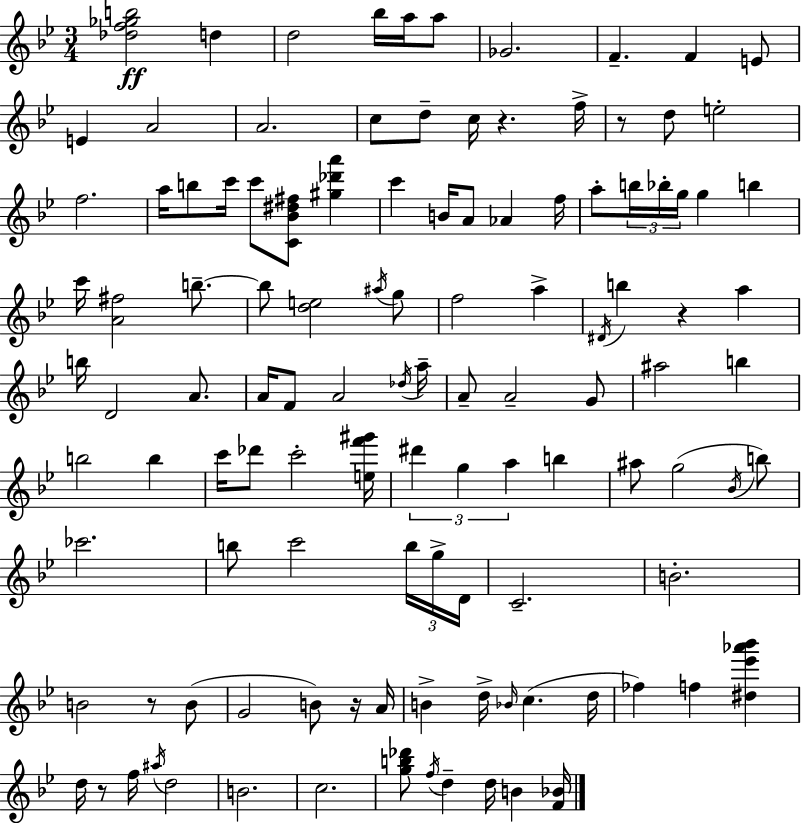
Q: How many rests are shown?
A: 6